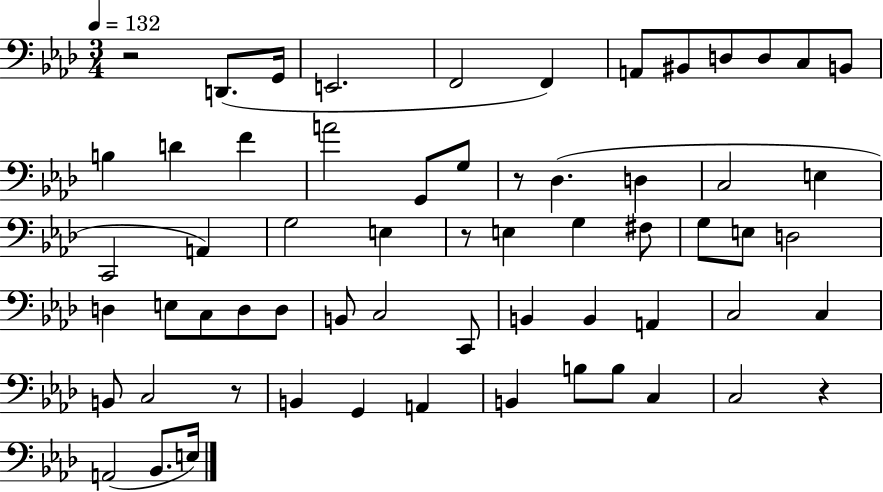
X:1
T:
M:3/4
L:1/8
Q:1/4=132
K:Ab clef=bass
z4 (=D,,3/2 G,,/2 | =E,,6 | F,,4 F,,2) | =A,, ^B,, =D, =D, C, =B,, |
=B,2 =D2 F2 | =A4 G,, G, | z (D,3 =D,2 | C,4 =E,2 |
C,,4 =A,,2) | G,4 =E,2 | z =E,2 G,2 ^F, | G, =E, =D,4 |
=D,2 =E, C, =D, =D, | =B,, C,4 C,, | =B,,2 =B,,2 =A,,2 | C,4 C,2 |
=B,, C,4 z | =B,,2 G,,2 =A,,2 | =B,,2 =B, =B, C,2 | C,4 z2 |
(=A,,4 B,,3/2 =E,/2) |]